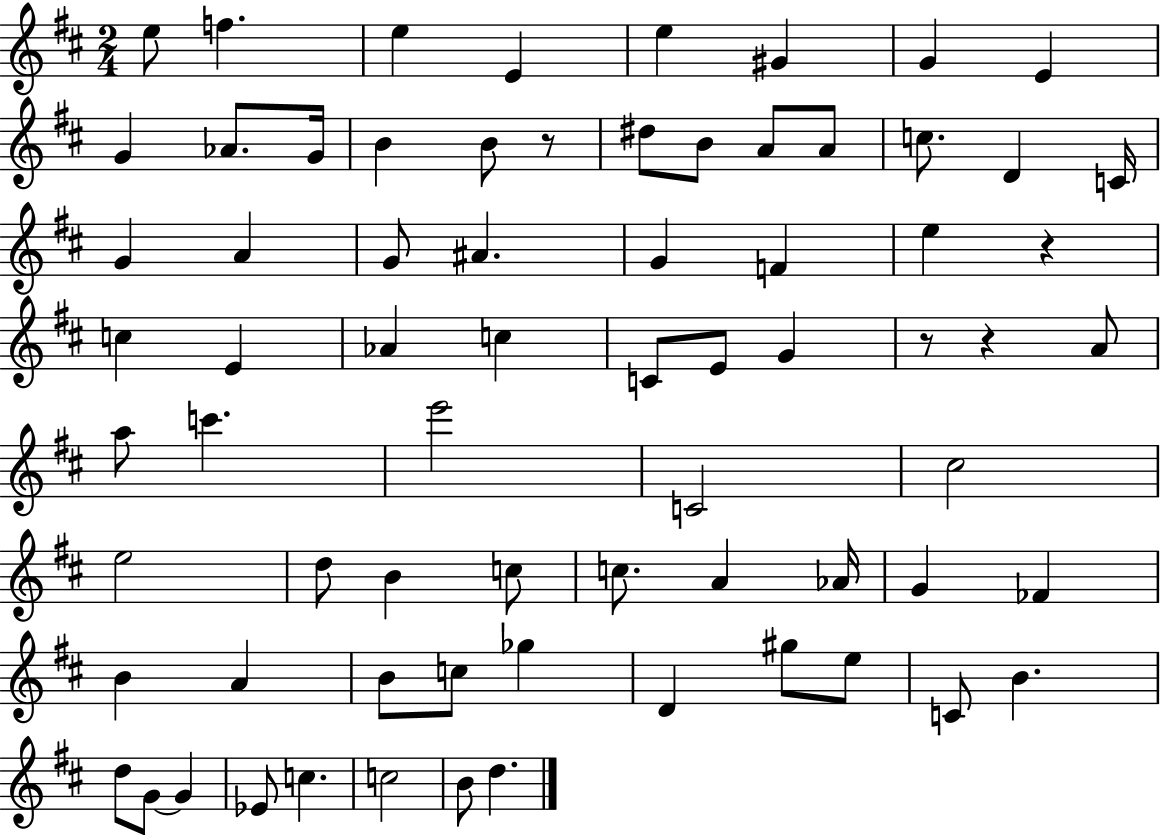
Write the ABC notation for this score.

X:1
T:
M:2/4
L:1/8
K:D
e =f3 | e2 E2 | e2 ^G2 | G2 E2 |
G2 _A3/2 G/2 | B2 B z | ^d B A A | =c3/2 D2 =C/2 |
G2 A2 | G ^A3 | G2 =F2 | e2 z2 |
=c2 E2 | _A2 =c2 | =C E G2 | z z2 A |
a =c'3 | e'4 | =C4 | c4 |
e4 | d B2 =c | =c3/2 A2 _A/2 | G2 _F2 |
B2 A2 | B =c _g2 | D2 ^g e | =C B3 |
d G- G2 | _E =c3 | =c4 | B d3 |]